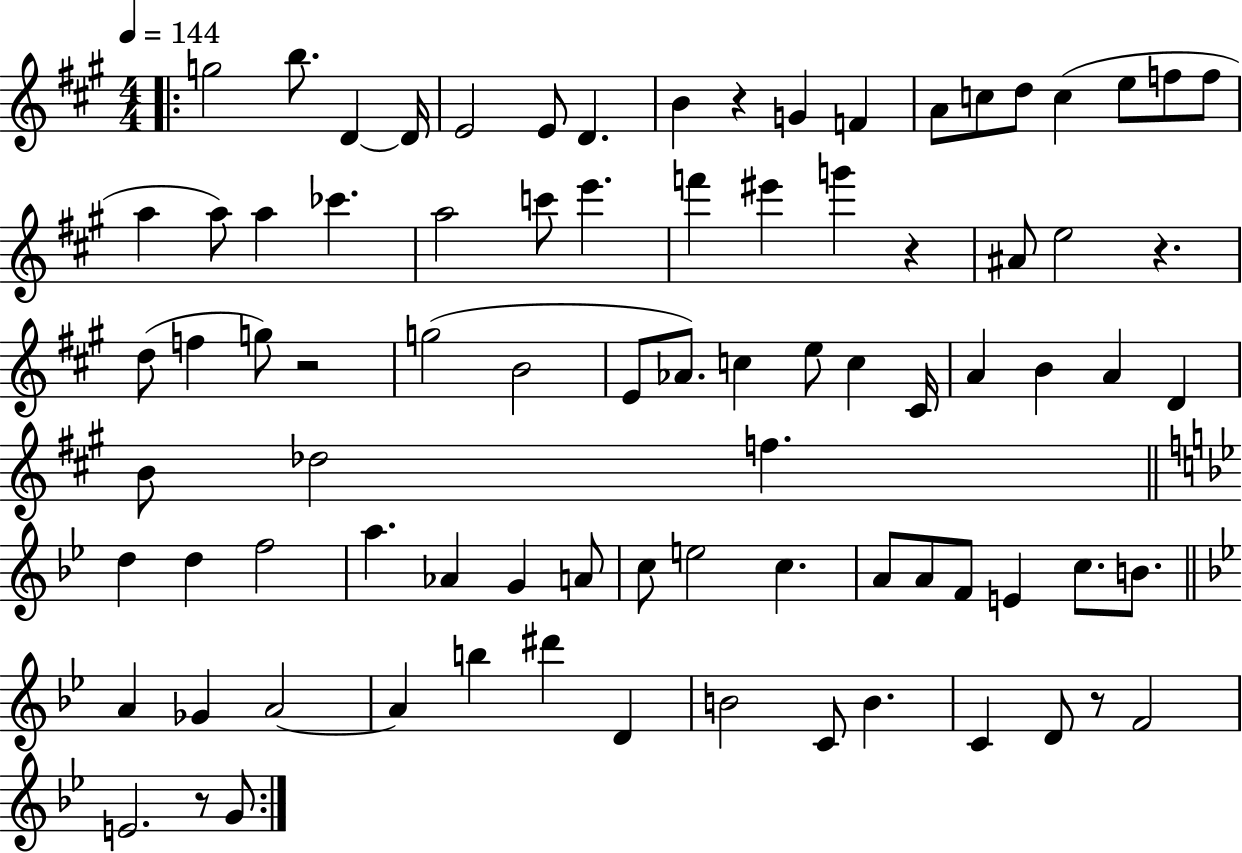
X:1
T:
M:4/4
L:1/8
Q:1/4=144
K:A
|: =g4 b3/2 D2- D/2 | E4 E D3 | B2 z2 =G2 =F2 | A =c d (=c2 e =f =f |
a2 a) a2 _c'3 | a4 =c' e'3 | =f'2 ^e'2 =g'2 z2 | ^A e4 z3 |
(d =f2 =g) z4 | (=g4 B4 | E _A3/2) =c2 e =c2 ^C/2 | A2 B2 A2 D2 |
B _d4 =f3 ||
K:Bb
d2 d2 f4 | a3 _A2 G2 =A | c =e4 c3 | A A F =E2 c3/2 =B3/2 ||
K:Bb
A2 _G2 A4- | A2 =b2 ^d'2 =D2 | =B4 C =B3 | C2 D z F4 |
=E6 z G :|